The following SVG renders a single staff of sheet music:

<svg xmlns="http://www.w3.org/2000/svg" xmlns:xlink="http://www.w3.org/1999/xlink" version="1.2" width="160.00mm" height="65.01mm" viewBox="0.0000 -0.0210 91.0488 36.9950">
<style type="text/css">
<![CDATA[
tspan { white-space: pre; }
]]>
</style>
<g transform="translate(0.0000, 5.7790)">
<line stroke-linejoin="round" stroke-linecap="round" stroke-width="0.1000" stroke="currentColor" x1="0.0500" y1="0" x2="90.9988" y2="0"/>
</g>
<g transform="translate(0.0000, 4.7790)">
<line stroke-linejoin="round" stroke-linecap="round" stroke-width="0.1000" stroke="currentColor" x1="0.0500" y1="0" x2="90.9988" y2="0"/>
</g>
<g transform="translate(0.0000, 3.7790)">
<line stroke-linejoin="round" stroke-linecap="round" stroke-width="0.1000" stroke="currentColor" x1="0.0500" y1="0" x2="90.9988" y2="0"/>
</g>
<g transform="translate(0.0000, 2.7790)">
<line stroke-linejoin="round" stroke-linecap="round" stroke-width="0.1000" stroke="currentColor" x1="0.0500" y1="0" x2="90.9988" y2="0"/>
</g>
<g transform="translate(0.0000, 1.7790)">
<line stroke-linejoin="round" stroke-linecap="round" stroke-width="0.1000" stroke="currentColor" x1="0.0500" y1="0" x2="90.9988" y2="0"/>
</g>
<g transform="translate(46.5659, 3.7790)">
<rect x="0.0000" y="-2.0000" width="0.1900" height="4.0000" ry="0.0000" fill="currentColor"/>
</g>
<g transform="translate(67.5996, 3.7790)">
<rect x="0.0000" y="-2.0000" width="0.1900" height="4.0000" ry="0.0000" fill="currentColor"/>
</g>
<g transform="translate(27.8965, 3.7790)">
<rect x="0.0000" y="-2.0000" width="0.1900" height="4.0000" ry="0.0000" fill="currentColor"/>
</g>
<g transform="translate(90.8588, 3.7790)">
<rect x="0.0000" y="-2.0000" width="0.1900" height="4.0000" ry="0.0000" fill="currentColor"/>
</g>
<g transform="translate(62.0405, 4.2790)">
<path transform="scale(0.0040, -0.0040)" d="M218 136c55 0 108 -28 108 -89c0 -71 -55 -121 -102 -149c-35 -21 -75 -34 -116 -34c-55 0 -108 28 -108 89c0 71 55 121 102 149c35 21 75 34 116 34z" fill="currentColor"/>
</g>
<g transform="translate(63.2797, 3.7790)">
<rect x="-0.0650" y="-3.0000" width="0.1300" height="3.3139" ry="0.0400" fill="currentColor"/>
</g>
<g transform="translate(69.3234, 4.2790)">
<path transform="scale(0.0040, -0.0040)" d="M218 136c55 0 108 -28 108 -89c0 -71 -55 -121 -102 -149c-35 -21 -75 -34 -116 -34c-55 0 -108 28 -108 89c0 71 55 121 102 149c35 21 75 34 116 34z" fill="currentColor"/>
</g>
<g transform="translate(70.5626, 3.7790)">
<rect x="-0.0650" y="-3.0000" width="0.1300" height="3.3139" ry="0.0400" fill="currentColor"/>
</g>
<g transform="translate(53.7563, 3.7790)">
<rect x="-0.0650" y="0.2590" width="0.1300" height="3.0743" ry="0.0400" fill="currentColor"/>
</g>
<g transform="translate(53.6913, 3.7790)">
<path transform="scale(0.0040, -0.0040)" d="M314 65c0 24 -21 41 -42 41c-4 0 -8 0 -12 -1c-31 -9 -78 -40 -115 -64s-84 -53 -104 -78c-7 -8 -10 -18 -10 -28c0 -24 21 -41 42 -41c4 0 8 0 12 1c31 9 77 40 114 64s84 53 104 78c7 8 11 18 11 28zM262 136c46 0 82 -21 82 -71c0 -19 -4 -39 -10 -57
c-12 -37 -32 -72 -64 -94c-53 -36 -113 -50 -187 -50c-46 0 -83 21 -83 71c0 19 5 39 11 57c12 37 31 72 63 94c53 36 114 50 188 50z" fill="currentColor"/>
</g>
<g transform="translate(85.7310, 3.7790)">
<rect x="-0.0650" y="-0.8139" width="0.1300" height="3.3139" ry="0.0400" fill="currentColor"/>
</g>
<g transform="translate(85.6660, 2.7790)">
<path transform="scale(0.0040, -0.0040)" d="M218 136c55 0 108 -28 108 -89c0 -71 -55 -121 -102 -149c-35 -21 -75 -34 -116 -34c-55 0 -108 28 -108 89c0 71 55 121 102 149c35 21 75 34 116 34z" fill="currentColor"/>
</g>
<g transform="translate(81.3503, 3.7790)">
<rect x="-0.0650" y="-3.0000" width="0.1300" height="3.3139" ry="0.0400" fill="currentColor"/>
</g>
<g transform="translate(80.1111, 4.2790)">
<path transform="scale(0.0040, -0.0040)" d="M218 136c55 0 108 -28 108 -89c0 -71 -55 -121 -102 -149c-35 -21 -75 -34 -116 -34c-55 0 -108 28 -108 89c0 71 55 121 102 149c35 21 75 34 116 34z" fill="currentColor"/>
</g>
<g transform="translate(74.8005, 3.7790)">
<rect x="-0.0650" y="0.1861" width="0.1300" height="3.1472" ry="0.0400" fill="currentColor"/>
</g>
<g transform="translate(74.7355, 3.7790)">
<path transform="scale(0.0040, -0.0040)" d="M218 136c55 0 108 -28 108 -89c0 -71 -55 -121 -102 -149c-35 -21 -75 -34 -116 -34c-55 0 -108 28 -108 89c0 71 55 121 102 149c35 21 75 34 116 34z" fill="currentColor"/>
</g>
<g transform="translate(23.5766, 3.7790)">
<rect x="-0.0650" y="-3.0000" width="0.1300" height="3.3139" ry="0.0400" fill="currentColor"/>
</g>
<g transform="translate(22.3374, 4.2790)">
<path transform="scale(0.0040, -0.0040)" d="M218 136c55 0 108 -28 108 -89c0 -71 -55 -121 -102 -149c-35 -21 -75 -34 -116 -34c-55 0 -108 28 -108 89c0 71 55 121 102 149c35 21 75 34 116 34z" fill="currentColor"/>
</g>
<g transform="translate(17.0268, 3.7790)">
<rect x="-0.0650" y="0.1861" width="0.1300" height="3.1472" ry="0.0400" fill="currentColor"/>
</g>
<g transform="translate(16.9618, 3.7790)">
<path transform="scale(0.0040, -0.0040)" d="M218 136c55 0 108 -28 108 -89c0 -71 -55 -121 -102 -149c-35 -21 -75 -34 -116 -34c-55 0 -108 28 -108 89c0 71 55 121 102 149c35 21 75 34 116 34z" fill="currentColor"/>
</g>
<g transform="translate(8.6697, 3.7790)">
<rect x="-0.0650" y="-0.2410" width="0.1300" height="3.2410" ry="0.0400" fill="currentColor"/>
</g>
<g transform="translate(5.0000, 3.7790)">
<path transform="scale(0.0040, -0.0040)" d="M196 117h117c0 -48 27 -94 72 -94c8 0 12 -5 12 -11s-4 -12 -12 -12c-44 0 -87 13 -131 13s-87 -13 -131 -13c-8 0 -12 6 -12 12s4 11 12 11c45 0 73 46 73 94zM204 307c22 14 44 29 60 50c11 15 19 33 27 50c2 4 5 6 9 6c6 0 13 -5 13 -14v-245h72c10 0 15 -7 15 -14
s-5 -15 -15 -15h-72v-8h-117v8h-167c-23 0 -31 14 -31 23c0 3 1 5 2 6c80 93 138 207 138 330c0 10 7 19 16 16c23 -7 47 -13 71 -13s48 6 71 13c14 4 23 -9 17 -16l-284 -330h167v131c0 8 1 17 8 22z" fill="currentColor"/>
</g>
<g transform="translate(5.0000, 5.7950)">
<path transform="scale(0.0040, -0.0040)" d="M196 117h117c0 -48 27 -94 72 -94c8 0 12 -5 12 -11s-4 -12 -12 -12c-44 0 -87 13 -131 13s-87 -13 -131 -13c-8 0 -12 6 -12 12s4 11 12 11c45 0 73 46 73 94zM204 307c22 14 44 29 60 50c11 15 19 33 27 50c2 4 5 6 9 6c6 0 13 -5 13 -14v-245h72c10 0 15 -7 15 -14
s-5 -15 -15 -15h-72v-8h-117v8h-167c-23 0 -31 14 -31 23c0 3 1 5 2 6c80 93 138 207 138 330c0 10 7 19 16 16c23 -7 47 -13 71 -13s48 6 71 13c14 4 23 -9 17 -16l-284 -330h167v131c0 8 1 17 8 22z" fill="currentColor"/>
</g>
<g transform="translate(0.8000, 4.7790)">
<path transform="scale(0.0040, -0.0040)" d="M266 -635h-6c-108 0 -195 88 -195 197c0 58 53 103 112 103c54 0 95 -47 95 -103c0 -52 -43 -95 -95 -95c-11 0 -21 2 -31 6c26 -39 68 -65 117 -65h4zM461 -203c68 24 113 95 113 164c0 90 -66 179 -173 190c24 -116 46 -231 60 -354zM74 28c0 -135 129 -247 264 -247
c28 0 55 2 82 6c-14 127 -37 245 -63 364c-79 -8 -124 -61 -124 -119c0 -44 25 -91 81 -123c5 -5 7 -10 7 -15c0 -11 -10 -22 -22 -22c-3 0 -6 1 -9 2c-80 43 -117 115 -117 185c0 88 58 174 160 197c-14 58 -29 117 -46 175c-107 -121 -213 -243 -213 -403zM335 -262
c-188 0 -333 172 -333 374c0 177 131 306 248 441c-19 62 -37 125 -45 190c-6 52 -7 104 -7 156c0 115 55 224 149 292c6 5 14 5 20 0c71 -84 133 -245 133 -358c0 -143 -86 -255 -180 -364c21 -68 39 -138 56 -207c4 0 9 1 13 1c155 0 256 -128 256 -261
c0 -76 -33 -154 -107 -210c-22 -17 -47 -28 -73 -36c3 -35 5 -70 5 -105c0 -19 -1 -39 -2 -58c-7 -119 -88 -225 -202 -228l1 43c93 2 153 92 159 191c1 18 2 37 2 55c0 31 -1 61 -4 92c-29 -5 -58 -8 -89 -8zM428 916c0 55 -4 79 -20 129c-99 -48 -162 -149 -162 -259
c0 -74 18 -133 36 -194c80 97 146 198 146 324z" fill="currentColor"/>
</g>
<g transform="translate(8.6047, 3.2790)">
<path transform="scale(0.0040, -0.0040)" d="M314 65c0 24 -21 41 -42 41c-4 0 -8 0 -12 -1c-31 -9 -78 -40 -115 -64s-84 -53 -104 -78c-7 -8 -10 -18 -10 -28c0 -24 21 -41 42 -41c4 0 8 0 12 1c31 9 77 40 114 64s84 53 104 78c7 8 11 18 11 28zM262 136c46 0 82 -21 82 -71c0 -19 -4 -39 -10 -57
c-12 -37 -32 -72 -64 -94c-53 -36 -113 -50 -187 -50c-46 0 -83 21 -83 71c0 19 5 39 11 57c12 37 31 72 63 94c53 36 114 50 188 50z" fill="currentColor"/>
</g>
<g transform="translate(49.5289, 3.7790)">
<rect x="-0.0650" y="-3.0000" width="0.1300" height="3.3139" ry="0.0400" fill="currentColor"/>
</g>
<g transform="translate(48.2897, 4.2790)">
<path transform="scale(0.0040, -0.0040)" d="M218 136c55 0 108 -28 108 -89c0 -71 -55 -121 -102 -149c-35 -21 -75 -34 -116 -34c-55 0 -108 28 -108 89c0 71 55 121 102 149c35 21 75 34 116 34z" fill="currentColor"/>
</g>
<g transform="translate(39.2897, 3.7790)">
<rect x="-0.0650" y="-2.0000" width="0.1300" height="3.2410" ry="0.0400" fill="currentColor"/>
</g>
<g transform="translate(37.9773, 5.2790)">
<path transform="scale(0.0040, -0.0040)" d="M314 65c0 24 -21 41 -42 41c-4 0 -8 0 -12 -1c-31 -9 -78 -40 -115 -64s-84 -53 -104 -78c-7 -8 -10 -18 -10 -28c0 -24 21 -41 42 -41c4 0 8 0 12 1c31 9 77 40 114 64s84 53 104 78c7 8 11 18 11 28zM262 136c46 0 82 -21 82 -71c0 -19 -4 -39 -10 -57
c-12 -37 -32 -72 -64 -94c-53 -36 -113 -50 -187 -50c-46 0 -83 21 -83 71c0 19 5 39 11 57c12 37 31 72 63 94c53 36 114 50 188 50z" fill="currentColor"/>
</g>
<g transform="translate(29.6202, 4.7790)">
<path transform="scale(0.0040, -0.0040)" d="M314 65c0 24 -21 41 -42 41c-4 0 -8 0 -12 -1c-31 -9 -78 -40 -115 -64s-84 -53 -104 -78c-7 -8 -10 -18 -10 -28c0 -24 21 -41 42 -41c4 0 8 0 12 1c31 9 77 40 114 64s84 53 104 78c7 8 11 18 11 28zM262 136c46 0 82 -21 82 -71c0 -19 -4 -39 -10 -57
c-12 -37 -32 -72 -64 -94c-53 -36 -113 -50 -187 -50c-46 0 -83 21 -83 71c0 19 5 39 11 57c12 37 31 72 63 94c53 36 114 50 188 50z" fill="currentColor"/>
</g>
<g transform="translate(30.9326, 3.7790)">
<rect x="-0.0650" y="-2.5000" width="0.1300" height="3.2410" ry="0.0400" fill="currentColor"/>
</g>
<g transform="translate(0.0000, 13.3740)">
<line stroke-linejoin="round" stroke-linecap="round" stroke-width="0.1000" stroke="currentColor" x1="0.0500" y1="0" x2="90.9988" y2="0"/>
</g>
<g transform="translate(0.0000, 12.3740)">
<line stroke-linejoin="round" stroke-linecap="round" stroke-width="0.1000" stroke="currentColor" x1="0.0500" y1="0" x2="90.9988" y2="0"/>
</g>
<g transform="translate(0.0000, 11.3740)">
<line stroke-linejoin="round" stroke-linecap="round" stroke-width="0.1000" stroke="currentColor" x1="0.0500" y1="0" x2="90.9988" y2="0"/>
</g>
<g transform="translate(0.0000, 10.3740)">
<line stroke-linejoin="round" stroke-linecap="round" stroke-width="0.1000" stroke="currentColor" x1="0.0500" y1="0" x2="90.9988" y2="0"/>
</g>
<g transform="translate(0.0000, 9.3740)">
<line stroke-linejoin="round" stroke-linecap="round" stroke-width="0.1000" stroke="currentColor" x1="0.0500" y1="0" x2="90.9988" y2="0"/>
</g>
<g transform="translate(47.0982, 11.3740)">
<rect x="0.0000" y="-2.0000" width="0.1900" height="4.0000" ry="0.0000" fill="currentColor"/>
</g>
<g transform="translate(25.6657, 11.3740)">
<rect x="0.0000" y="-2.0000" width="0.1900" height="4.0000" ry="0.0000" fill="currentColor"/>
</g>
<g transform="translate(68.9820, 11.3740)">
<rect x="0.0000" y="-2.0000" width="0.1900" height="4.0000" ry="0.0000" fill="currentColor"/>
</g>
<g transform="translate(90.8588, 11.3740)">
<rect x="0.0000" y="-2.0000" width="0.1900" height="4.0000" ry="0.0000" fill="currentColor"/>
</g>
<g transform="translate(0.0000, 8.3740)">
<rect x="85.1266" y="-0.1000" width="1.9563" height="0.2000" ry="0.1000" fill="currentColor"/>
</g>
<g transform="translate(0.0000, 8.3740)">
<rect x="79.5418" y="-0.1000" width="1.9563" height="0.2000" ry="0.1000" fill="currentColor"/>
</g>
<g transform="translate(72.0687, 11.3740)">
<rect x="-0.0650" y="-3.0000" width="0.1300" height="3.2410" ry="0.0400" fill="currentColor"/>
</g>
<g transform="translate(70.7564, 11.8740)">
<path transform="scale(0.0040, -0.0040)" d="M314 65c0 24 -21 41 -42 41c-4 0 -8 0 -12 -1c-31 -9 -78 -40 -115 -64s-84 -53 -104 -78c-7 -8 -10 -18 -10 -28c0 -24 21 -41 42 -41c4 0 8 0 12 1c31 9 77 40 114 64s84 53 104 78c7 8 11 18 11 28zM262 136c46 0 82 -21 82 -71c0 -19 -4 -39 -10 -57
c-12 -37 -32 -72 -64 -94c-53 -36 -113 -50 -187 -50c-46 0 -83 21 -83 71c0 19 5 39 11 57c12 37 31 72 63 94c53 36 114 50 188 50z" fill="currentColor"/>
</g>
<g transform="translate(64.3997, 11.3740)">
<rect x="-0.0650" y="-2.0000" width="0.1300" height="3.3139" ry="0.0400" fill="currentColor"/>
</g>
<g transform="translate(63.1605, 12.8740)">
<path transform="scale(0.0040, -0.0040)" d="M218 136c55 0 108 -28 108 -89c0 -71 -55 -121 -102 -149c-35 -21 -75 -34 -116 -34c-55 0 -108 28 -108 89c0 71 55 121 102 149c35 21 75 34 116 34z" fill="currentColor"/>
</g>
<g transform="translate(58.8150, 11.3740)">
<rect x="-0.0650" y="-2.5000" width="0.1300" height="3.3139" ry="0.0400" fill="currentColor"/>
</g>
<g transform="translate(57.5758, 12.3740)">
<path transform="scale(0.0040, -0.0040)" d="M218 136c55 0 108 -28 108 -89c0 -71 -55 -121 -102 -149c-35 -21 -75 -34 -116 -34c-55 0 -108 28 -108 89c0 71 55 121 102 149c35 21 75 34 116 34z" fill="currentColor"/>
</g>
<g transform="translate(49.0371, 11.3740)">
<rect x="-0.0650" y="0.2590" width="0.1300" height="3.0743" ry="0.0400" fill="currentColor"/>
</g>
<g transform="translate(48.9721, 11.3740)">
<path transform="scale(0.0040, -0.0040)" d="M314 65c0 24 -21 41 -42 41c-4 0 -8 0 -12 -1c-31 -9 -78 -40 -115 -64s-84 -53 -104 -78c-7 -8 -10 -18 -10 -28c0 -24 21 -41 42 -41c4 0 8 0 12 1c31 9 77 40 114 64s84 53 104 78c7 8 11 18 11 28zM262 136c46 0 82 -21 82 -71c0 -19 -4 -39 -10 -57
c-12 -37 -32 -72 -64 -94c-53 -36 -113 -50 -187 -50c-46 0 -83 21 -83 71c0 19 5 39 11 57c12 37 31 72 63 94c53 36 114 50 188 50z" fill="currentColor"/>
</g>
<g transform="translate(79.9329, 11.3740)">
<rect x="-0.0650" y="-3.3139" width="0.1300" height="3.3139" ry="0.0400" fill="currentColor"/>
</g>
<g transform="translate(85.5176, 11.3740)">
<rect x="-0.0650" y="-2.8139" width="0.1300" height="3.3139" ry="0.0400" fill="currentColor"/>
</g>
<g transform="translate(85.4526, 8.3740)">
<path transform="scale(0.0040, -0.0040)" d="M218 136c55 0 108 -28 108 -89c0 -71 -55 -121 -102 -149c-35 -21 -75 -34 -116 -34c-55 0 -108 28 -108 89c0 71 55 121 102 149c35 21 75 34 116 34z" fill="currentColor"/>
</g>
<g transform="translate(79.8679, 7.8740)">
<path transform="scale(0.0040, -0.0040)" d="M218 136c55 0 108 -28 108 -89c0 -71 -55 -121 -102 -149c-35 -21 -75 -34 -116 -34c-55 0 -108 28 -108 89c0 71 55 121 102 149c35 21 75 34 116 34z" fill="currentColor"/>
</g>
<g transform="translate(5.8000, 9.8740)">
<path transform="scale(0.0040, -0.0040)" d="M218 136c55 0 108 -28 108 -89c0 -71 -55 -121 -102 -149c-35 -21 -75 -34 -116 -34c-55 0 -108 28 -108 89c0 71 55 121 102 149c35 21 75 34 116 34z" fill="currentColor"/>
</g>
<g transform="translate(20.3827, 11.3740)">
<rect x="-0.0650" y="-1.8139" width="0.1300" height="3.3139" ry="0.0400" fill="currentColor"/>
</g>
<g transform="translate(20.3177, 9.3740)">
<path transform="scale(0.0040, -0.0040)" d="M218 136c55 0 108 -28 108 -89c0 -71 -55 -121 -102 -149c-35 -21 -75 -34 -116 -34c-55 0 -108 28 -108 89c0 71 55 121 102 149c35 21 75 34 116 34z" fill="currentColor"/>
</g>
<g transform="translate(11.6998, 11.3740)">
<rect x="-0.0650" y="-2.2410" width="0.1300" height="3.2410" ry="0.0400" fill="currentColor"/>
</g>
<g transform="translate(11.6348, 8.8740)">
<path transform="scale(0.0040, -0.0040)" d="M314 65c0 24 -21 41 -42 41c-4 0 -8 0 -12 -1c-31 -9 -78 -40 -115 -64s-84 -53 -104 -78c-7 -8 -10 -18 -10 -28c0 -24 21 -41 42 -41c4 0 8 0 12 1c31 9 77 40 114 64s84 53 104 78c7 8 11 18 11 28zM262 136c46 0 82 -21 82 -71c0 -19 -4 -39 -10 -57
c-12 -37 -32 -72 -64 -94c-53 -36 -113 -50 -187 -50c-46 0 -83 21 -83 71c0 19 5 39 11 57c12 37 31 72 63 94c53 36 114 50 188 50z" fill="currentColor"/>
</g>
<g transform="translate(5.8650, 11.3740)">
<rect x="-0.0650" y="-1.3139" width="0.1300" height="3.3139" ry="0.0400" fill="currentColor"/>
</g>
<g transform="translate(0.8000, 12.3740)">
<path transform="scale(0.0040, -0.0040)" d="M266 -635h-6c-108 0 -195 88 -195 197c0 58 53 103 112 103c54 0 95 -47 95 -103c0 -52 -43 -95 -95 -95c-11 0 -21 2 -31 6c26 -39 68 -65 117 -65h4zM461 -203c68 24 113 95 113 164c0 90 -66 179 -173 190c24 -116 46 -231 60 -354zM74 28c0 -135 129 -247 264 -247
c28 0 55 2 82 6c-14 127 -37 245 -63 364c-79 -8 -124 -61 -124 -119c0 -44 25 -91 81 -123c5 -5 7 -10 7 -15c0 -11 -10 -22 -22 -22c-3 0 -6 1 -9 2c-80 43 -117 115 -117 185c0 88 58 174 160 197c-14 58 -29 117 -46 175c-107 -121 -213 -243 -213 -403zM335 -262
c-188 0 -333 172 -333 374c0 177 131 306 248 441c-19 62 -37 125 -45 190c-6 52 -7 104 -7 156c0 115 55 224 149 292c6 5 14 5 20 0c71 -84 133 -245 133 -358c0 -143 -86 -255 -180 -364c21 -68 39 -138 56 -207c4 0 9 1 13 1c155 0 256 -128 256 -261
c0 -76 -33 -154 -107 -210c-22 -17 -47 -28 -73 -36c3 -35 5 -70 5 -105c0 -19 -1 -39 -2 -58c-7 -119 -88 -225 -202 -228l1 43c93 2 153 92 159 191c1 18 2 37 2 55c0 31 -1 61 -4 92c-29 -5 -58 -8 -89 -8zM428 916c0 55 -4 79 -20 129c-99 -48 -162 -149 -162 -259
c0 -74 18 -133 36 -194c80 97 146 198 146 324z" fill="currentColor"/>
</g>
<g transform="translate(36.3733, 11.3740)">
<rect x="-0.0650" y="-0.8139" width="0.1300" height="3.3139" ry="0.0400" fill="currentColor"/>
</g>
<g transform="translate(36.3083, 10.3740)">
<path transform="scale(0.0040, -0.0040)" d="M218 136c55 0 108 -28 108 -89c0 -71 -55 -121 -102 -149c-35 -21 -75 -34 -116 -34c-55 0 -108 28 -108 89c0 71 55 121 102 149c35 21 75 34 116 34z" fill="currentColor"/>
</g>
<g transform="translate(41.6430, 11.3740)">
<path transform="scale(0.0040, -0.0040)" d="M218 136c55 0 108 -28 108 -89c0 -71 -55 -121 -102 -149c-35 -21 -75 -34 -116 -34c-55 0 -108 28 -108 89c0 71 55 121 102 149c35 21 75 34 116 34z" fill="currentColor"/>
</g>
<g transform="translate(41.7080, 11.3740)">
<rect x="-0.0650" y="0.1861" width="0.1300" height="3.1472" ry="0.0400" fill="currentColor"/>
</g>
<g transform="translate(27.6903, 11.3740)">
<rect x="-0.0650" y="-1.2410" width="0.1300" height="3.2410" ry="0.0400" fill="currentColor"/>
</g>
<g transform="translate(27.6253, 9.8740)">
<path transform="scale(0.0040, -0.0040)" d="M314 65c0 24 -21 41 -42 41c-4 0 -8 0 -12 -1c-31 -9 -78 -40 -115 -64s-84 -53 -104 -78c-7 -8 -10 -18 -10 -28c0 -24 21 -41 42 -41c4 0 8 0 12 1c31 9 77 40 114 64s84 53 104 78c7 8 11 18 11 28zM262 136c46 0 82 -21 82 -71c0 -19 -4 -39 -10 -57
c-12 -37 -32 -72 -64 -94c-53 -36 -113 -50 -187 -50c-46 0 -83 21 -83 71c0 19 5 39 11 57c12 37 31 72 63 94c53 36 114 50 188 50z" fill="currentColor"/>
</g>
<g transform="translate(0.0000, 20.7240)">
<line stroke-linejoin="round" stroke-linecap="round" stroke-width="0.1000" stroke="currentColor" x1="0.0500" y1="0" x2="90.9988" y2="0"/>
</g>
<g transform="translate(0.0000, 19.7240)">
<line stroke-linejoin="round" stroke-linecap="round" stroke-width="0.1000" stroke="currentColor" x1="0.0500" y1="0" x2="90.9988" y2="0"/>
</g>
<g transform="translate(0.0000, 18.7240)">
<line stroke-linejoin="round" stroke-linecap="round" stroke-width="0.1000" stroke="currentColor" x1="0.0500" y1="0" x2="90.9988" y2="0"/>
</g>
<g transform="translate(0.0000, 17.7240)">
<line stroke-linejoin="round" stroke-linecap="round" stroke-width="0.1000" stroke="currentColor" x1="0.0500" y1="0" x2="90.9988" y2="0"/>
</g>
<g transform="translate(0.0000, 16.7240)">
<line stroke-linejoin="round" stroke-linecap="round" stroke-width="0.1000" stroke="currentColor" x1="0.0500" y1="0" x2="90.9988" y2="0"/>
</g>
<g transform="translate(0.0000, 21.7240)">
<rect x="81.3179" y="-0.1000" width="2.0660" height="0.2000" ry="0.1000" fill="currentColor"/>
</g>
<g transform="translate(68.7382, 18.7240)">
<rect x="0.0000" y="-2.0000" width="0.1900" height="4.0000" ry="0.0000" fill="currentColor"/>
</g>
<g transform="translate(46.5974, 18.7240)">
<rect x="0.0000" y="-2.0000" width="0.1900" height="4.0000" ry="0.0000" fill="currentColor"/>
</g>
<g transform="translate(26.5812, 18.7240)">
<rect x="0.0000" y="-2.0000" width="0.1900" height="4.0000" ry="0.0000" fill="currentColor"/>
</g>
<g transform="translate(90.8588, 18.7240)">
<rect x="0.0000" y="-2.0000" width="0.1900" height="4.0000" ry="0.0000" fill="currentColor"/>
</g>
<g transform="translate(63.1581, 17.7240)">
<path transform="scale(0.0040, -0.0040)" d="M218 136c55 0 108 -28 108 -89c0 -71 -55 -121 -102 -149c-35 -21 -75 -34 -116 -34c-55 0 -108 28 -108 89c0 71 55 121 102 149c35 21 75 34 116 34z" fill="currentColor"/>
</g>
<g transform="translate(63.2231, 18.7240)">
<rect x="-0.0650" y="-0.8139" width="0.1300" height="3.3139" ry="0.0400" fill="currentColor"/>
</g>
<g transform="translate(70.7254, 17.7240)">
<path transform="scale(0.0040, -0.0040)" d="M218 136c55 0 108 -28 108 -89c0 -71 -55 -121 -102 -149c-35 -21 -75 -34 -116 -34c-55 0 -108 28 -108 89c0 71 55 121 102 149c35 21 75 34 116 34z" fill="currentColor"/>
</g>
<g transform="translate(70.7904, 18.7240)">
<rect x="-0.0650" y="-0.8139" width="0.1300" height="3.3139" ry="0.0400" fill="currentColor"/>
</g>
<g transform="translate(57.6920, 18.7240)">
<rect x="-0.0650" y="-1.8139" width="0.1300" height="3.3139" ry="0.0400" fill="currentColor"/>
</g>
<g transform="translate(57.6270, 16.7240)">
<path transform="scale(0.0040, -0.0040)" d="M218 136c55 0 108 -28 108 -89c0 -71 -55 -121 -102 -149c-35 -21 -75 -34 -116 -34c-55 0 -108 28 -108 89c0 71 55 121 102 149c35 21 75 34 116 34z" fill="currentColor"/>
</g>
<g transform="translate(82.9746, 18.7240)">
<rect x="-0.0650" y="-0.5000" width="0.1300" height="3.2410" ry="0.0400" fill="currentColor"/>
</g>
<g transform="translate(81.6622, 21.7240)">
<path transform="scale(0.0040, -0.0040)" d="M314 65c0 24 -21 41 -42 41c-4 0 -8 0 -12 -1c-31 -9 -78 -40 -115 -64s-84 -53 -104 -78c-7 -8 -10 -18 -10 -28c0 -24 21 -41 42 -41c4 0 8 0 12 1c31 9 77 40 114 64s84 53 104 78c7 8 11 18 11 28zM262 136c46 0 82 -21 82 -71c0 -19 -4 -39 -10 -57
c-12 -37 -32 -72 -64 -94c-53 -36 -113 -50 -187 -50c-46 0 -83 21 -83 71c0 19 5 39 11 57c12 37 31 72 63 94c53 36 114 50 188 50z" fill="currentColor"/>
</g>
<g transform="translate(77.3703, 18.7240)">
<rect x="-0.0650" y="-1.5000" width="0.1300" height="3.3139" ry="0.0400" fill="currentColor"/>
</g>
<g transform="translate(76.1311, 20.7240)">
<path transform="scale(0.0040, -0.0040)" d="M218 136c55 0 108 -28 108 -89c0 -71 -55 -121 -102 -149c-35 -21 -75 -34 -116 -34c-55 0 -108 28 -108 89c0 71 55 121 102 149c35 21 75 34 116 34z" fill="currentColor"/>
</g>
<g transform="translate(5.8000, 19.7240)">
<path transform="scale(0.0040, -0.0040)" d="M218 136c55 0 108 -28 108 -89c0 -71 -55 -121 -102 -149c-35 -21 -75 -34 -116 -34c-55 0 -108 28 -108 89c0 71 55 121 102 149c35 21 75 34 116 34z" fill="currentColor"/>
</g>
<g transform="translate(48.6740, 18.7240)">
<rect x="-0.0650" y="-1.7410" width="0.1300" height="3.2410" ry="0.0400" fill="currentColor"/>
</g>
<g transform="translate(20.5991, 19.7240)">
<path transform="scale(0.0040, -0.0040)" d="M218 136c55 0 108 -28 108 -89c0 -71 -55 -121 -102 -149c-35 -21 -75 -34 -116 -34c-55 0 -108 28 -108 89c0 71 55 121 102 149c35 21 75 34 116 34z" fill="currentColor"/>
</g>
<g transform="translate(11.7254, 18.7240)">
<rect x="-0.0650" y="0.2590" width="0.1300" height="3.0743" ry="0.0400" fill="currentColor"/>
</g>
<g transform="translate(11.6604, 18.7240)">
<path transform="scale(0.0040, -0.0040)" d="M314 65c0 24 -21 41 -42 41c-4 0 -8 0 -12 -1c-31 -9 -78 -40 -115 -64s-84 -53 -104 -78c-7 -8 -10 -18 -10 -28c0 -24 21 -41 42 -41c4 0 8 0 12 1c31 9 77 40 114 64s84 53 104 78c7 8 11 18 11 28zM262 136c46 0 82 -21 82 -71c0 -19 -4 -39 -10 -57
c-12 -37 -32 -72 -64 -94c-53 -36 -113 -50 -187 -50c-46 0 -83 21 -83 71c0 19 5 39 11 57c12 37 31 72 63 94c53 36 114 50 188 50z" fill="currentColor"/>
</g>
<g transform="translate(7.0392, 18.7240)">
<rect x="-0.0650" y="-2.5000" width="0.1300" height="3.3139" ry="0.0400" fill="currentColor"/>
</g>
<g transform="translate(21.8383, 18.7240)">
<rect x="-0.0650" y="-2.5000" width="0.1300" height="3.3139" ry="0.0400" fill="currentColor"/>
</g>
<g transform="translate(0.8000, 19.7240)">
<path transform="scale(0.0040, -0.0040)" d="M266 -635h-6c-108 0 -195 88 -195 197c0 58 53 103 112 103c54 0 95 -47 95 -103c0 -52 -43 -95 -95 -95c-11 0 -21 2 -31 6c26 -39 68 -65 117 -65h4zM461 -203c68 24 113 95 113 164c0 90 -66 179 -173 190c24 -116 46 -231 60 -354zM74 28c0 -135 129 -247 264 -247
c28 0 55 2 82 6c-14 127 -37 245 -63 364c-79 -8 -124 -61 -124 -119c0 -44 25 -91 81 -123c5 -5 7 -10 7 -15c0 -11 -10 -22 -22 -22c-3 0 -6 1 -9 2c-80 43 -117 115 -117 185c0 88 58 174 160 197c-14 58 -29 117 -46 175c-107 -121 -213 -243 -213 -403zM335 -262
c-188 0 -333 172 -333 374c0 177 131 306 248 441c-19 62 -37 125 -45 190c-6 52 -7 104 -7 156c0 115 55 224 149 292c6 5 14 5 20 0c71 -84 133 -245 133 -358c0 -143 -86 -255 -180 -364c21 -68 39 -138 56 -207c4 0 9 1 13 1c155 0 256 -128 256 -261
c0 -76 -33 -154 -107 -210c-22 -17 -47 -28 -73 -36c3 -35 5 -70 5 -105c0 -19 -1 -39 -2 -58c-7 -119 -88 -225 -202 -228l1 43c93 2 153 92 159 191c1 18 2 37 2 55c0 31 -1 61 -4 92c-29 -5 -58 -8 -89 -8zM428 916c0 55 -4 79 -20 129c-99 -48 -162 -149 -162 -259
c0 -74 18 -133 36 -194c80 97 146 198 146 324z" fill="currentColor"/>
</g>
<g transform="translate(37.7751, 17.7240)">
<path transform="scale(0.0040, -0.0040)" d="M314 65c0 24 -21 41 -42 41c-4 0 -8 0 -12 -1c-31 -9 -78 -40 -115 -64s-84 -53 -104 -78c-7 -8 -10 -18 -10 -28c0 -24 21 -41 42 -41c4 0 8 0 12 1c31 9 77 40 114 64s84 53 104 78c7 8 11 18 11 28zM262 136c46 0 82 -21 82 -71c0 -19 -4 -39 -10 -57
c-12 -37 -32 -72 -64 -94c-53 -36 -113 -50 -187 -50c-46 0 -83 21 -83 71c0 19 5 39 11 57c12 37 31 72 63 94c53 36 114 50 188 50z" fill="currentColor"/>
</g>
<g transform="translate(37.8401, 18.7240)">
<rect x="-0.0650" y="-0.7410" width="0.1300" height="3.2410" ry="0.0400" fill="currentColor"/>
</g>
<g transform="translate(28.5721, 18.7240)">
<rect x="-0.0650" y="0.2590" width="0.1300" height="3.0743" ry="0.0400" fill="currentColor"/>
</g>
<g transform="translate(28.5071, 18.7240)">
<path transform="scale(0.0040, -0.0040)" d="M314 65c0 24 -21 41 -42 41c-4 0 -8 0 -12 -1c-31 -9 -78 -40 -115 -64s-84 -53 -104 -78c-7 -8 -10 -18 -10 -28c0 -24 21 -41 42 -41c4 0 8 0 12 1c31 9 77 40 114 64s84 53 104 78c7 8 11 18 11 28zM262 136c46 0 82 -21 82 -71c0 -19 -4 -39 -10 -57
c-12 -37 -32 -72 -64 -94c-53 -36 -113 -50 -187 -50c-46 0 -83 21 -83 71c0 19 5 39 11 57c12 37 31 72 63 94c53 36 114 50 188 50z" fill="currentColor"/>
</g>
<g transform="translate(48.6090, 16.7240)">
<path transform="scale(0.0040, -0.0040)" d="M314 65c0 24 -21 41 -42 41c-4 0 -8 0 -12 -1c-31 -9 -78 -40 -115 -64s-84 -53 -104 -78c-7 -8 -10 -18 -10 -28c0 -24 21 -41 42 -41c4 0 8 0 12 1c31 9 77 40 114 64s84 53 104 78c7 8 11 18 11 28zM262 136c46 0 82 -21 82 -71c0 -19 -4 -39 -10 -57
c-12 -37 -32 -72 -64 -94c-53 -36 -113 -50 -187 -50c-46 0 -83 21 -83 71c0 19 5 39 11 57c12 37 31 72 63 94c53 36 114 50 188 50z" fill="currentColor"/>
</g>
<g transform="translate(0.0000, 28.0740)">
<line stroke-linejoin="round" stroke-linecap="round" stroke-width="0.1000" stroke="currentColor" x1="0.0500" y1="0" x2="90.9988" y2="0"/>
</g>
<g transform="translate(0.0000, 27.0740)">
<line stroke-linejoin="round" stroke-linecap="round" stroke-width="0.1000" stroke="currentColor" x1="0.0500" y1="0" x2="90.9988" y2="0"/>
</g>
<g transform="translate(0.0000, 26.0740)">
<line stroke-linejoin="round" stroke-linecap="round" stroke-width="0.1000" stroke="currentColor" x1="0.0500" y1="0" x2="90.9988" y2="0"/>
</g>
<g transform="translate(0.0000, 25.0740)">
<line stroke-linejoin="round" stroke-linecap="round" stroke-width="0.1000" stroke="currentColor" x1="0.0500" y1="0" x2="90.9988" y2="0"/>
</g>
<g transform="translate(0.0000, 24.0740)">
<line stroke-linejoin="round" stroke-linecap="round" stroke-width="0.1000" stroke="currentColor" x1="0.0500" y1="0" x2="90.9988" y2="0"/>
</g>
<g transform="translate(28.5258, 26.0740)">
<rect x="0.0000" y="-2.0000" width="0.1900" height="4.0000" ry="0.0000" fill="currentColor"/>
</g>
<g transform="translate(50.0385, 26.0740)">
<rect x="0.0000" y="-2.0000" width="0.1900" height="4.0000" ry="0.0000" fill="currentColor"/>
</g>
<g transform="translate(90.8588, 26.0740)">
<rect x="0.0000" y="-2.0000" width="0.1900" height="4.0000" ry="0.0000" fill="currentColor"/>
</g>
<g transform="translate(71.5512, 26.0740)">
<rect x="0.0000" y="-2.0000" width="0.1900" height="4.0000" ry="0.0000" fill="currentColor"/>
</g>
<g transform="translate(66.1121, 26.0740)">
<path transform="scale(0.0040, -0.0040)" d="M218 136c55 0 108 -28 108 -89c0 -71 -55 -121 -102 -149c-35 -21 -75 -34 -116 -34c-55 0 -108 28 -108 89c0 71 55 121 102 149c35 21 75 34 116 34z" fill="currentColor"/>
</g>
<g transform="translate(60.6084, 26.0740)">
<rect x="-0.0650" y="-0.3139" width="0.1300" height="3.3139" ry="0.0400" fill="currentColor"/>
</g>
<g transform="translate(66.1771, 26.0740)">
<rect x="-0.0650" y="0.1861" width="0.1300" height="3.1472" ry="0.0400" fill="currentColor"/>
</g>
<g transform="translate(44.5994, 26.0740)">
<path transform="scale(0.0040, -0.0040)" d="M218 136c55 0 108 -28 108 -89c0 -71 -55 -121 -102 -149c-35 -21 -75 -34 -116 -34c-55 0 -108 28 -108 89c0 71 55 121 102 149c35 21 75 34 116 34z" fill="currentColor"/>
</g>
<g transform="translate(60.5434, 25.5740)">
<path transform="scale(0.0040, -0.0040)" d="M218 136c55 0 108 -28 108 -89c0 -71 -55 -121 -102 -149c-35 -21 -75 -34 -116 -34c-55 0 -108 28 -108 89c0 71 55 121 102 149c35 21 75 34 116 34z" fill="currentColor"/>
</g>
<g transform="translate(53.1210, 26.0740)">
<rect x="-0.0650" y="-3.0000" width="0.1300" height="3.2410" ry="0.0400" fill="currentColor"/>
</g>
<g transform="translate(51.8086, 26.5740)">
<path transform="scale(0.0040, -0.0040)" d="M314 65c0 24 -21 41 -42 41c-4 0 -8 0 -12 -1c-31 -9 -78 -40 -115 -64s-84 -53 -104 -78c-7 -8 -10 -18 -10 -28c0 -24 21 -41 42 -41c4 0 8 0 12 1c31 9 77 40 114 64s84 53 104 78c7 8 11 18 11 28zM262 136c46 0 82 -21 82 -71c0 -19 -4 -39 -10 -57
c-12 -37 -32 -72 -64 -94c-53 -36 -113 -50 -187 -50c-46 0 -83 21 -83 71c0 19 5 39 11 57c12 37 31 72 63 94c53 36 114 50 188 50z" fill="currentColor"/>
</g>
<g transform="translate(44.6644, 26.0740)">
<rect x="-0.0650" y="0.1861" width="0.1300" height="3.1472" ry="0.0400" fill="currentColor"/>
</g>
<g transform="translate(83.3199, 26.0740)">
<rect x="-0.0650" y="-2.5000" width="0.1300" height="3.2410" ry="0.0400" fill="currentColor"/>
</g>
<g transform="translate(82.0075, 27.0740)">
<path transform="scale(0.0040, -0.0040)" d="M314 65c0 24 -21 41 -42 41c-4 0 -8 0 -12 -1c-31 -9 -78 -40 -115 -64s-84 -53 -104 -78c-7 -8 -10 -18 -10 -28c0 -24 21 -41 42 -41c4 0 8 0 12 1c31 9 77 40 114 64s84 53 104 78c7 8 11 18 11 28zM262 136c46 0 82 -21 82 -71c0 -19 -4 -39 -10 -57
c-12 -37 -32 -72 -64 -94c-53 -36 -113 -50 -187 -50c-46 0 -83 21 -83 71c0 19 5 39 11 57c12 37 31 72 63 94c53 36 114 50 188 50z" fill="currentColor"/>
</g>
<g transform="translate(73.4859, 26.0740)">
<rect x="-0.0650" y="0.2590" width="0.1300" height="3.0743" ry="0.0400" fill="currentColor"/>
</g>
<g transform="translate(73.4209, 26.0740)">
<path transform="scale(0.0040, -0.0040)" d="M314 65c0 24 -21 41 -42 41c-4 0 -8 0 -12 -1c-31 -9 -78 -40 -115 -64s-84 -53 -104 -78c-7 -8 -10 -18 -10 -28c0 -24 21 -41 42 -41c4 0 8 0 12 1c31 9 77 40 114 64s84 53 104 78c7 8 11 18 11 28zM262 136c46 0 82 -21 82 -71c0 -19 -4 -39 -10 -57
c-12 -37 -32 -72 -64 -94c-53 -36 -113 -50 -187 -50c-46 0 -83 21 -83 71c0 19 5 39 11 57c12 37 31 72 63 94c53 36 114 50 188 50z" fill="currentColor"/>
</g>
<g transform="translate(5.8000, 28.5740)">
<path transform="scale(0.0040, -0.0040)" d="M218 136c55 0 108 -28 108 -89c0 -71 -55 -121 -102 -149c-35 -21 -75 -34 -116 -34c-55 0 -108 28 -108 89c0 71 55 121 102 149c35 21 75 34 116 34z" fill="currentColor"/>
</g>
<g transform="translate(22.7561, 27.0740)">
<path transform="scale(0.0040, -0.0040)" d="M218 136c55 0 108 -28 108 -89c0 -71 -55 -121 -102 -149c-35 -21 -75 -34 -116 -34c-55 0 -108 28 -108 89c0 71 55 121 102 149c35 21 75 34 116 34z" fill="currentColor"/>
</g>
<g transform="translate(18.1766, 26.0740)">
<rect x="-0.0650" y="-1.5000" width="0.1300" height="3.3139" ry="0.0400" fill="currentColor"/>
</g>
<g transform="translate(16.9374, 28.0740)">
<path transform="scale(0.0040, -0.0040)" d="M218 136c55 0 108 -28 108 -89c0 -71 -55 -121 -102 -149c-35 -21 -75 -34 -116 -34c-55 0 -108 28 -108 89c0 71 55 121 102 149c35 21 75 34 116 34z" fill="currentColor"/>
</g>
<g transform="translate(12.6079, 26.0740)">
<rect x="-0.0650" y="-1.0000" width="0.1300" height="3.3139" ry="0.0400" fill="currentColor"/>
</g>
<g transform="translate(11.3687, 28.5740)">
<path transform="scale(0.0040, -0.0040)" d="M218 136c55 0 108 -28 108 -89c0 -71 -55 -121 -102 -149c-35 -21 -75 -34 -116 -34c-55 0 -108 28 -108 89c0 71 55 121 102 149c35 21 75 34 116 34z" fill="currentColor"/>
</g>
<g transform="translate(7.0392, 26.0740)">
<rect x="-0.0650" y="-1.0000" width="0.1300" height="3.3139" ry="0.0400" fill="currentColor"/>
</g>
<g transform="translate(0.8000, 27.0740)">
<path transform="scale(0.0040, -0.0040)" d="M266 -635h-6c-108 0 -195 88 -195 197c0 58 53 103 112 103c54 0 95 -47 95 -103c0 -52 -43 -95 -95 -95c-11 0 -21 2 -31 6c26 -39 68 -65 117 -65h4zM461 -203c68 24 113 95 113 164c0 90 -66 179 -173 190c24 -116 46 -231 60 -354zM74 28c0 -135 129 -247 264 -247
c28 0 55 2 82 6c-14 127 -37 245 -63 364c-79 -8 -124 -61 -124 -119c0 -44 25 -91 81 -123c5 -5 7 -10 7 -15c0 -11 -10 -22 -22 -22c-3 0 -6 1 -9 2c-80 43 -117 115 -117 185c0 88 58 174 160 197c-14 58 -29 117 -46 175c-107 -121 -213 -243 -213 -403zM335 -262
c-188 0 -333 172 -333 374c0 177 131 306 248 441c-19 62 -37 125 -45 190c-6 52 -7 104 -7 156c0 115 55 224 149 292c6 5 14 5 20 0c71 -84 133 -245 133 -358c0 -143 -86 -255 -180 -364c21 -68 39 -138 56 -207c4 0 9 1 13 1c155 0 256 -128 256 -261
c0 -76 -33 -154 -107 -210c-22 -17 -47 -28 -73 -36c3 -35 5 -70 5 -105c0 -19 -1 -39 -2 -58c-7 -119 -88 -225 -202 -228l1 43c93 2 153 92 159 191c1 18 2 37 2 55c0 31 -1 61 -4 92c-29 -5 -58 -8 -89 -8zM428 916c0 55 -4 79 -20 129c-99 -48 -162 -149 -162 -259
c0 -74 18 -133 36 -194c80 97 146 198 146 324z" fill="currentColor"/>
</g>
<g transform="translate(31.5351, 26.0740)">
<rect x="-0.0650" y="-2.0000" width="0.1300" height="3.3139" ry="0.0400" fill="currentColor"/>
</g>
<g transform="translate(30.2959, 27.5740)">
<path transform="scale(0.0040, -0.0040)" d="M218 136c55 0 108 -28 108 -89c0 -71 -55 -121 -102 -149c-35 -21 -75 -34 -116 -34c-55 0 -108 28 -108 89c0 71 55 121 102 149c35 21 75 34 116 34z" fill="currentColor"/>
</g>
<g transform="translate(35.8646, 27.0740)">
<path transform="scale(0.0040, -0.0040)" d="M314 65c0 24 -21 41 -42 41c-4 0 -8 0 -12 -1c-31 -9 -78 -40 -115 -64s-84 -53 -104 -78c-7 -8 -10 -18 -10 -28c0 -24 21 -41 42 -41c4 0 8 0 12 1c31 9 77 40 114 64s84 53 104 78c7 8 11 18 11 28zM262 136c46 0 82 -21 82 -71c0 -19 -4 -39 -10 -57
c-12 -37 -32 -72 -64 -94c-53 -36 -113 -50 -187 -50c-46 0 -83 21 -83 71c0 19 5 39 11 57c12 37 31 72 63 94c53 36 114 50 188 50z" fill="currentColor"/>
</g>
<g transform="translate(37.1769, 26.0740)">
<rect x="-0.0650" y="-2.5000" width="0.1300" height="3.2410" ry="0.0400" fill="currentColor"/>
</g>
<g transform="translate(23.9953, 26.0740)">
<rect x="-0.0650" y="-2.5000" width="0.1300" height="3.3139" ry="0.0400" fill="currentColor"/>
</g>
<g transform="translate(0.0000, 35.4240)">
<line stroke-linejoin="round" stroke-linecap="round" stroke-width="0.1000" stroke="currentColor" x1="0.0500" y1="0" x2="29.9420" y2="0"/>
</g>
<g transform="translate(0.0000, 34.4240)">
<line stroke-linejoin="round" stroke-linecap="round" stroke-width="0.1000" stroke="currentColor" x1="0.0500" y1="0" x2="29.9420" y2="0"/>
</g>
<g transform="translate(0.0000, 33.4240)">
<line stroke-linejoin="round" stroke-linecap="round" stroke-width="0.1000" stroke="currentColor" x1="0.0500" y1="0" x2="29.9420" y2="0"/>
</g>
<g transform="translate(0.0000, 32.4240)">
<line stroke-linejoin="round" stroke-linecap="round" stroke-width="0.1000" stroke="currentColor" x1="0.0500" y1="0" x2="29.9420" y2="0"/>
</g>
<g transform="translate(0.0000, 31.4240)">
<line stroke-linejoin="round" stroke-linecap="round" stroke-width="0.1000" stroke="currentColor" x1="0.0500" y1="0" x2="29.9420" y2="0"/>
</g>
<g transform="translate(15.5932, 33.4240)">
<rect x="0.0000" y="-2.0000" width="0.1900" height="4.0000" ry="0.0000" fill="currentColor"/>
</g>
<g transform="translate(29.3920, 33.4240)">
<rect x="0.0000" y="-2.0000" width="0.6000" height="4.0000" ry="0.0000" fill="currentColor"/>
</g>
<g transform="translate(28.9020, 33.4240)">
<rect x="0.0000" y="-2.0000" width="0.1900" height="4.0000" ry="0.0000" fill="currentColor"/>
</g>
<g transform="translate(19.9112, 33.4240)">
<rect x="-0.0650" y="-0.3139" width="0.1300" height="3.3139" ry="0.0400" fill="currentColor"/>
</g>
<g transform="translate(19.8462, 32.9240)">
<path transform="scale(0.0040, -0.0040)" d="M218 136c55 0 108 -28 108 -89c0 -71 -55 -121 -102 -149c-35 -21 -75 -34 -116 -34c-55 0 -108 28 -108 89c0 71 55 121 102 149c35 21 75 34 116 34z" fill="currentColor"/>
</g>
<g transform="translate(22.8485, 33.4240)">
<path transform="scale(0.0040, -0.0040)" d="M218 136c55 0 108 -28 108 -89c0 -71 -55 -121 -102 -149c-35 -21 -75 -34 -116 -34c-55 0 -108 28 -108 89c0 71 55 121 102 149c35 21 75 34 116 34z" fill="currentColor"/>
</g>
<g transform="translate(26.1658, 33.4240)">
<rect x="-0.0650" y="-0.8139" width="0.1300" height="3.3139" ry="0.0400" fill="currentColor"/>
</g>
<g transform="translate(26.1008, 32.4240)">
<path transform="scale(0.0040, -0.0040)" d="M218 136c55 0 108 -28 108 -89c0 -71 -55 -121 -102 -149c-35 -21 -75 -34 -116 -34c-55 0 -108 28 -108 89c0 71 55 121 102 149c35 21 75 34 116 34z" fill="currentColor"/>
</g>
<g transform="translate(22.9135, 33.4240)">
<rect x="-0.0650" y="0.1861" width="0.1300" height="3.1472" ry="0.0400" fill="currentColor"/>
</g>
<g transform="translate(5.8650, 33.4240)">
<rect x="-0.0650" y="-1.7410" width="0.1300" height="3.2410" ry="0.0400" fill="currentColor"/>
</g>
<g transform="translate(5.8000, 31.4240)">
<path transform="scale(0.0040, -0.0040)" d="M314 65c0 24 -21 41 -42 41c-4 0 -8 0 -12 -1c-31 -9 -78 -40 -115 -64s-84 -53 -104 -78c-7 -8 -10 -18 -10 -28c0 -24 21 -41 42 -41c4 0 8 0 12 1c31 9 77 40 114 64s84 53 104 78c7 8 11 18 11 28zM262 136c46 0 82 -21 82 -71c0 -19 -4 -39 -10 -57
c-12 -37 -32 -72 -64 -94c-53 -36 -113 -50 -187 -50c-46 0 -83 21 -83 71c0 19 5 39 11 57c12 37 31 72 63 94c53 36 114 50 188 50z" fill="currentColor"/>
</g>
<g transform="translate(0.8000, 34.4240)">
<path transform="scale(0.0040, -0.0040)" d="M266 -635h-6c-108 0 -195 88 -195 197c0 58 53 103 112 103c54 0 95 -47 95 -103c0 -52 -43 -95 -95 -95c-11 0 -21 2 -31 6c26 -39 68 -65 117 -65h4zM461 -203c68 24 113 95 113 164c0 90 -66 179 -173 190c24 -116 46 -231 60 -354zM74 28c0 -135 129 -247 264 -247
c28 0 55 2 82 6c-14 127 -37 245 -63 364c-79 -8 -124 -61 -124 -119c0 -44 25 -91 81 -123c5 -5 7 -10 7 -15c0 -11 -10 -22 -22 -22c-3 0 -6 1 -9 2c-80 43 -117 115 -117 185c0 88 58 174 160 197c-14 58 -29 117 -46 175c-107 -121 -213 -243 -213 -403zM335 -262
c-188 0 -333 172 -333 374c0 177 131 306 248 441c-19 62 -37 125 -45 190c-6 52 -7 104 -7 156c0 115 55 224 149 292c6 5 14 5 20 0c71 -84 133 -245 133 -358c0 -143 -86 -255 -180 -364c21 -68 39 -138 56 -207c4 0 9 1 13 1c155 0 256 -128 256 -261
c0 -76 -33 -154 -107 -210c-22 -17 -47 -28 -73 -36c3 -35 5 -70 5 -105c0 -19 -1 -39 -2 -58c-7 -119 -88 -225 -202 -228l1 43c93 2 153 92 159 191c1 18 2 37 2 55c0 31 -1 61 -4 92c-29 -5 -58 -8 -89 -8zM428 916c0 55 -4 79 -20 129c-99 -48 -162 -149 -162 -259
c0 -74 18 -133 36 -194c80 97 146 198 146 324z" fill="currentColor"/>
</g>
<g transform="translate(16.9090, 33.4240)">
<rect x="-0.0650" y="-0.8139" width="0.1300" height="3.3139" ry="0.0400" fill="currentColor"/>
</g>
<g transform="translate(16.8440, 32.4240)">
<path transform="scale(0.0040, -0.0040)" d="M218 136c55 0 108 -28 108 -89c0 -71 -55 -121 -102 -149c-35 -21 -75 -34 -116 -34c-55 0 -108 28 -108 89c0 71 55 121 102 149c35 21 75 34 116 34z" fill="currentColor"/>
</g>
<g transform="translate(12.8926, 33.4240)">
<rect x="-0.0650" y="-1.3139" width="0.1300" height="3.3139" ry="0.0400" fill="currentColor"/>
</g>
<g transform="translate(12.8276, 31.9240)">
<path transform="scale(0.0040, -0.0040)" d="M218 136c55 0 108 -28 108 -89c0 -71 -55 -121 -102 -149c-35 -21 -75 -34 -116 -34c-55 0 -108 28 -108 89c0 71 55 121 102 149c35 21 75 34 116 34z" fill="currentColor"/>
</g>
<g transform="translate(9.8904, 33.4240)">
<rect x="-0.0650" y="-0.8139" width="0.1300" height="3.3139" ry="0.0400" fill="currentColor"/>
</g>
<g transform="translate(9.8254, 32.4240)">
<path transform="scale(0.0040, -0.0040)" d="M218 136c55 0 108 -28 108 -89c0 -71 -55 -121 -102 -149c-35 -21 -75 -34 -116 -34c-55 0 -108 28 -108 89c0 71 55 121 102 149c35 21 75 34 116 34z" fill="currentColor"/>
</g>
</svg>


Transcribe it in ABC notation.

X:1
T:
M:4/4
L:1/8
K:C
c4 B2 A2 | G4 F4 | A2 B4 A2 | A2 B2 A2 d2 |
e2 g4 f2 | e4 d2 B2 | B4 G2 F2 | A4 b2 a2 |
G2 B4 G2 | B4 d4 | f4 f2 d2 | d2 E2 C4 |
D2 D2 E2 G2 | F2 G4 B2 | A4 c2 B2 | B4 G4 |
f4 d2 e2 | d2 c2 B2 d2 |]